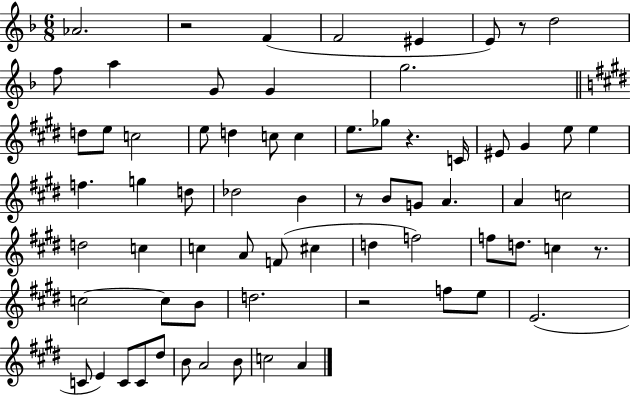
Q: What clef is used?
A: treble